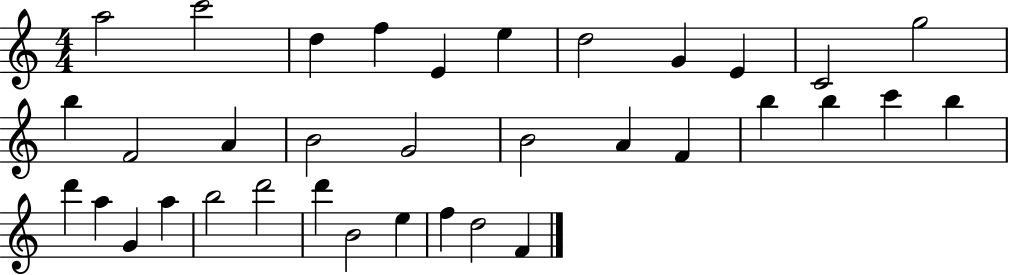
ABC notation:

X:1
T:
M:4/4
L:1/8
K:C
a4 c'4 | d2 f2 E2 e2 | d4 G2 E2 | C4 g4 |
b2 F4 A2 | B4 G4 | B4 A2 F2 | b2 b2 c'2 b2 |
d'2 a2 G2 a2 | b4 d'4 | d'2 B4 e2 | f2 d4 F2 |]